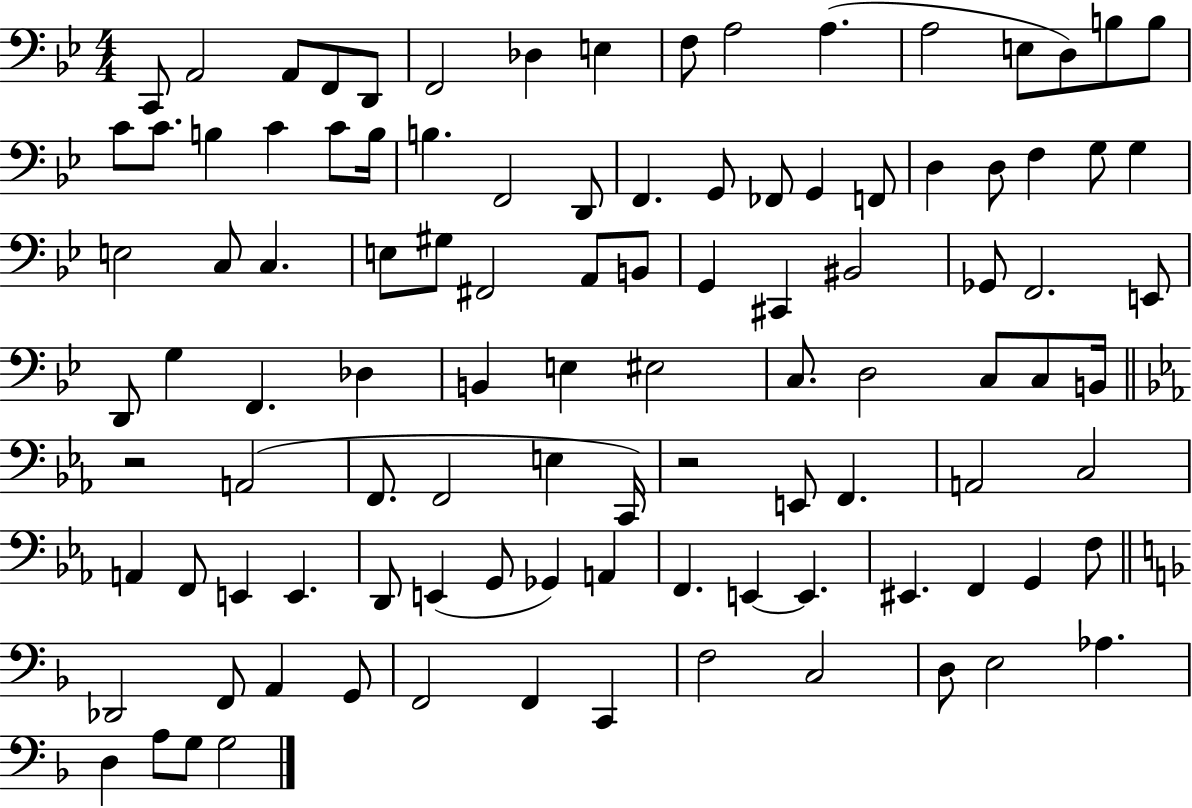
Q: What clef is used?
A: bass